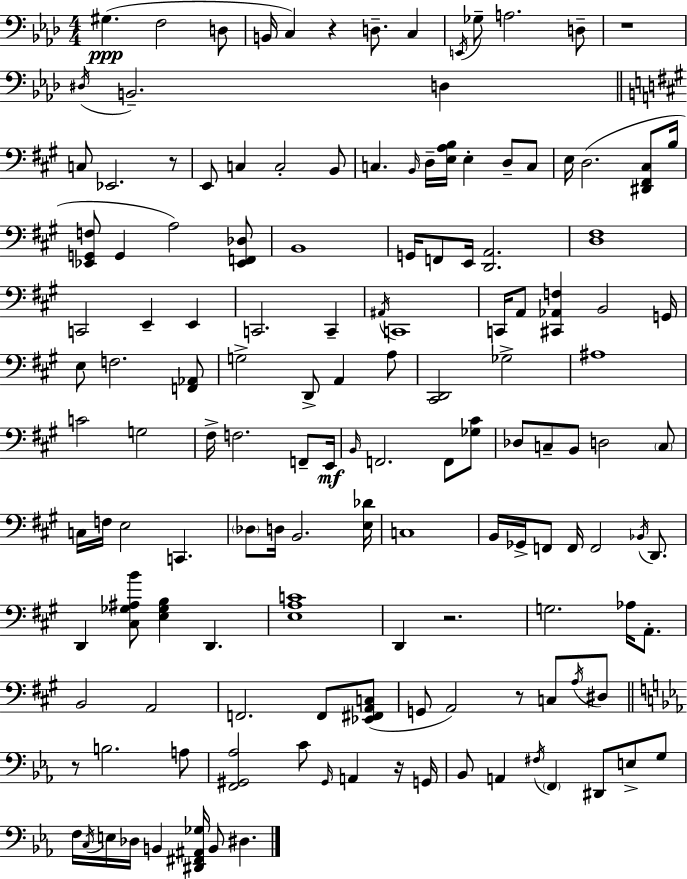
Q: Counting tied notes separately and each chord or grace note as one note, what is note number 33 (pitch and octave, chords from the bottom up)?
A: G2